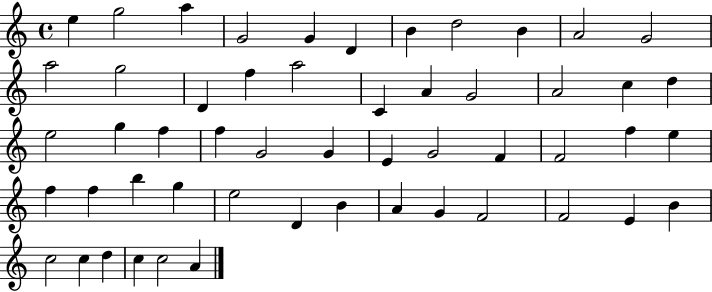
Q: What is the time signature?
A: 4/4